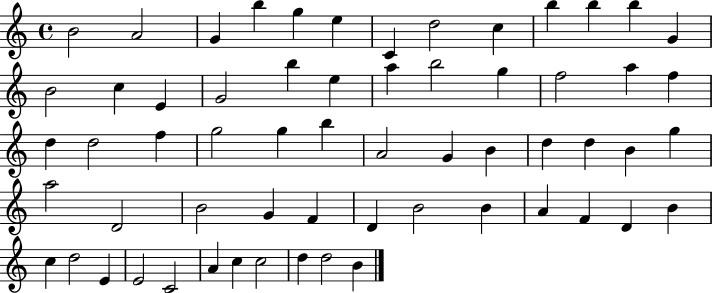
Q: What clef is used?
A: treble